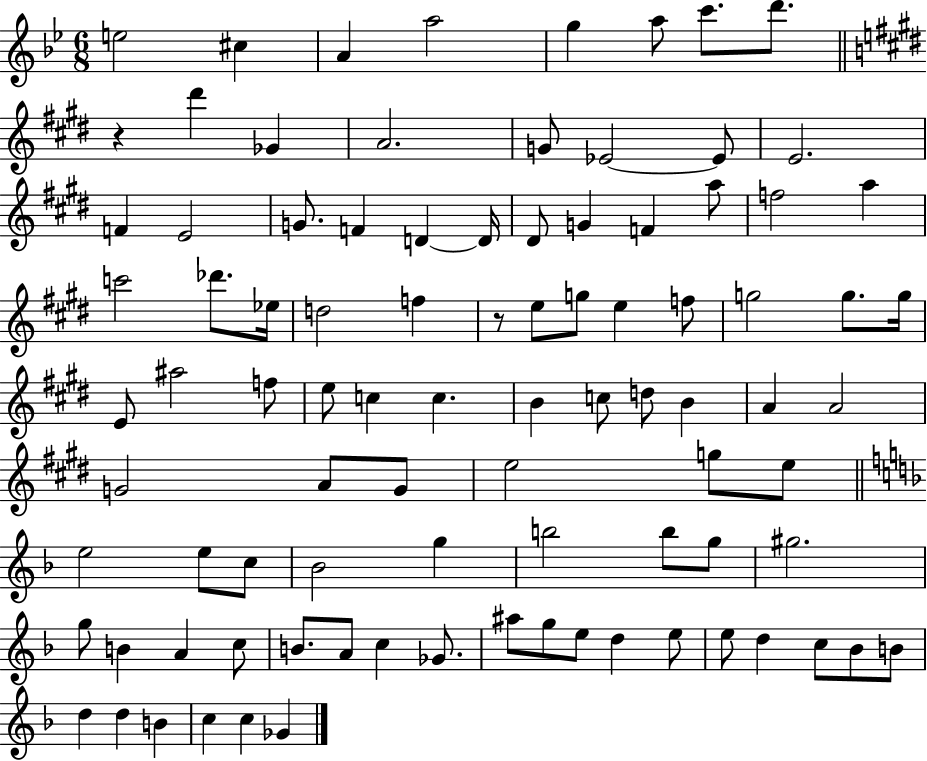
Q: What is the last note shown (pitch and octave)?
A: Gb4